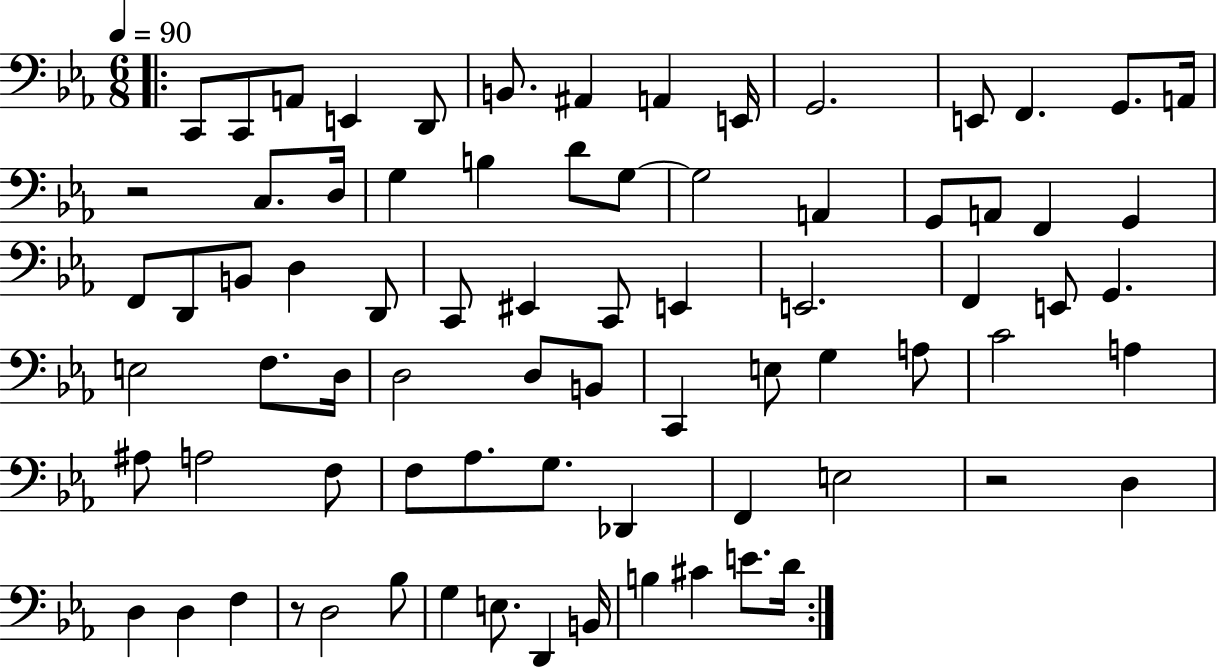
{
  \clef bass
  \numericTimeSignature
  \time 6/8
  \key ees \major
  \tempo 4 = 90
  \repeat volta 2 { \bar ".|:" c,8 c,8 a,8 e,4 d,8 | b,8. ais,4 a,4 e,16 | g,2. | e,8 f,4. g,8. a,16 | \break r2 c8. d16 | g4 b4 d'8 g8~ | g2 a,4 | g,8 a,8 f,4 g,4 | \break f,8 d,8 b,8 d4 d,8 | c,8 eis,4 c,8 e,4 | e,2. | f,4 e,8 g,4. | \break e2 f8. d16 | d2 d8 b,8 | c,4 e8 g4 a8 | c'2 a4 | \break ais8 a2 f8 | f8 aes8. g8. des,4 | f,4 e2 | r2 d4 | \break d4 d4 f4 | r8 d2 bes8 | g4 e8. d,4 b,16 | b4 cis'4 e'8. d'16 | \break }
}